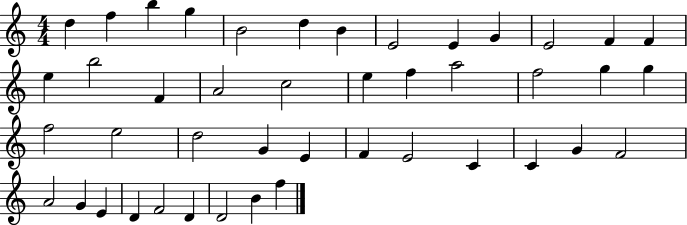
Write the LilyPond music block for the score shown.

{
  \clef treble
  \numericTimeSignature
  \time 4/4
  \key c \major
  d''4 f''4 b''4 g''4 | b'2 d''4 b'4 | e'2 e'4 g'4 | e'2 f'4 f'4 | \break e''4 b''2 f'4 | a'2 c''2 | e''4 f''4 a''2 | f''2 g''4 g''4 | \break f''2 e''2 | d''2 g'4 e'4 | f'4 e'2 c'4 | c'4 g'4 f'2 | \break a'2 g'4 e'4 | d'4 f'2 d'4 | d'2 b'4 f''4 | \bar "|."
}